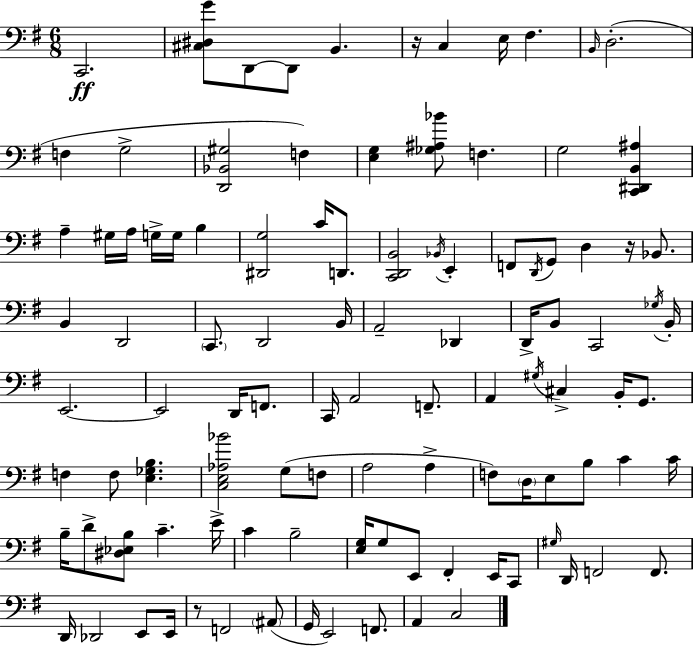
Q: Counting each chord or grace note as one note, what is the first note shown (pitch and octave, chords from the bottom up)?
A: C2